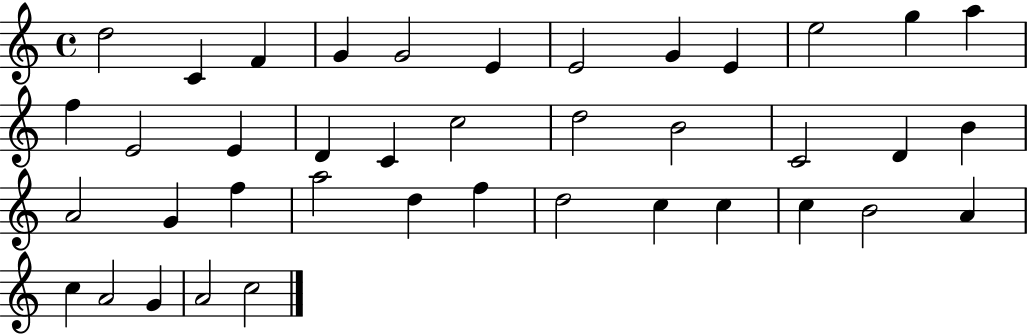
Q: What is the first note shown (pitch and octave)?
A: D5